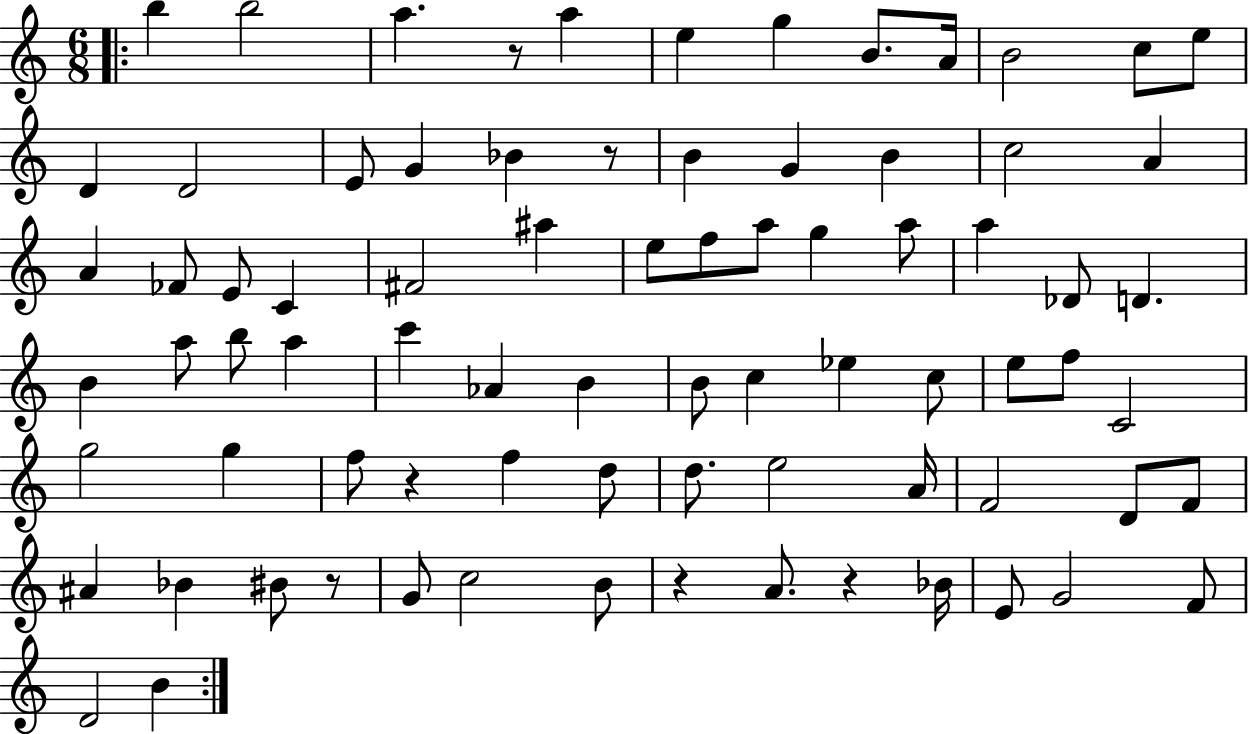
X:1
T:
M:6/8
L:1/8
K:C
|: b2 b4 | a3 z a2 | e2 g2 B3/2 A/2 | B4 c e |
D2 D4 | E G2 _B2 z | B2 G2 B2 | c4 A2 |
A2 _F E C2 | ^F4 ^a2 | e f a g2 a | a2 _D =D3 |
B2 a b a2 | c'2 _A2 B2 | B c2 _e2 c | e f C4 |
g4 g2 | f z2 f2 d | d3/2 e4 A/2 | F4 D F |
^A2 _B2 ^B z | G c4 B | z2 A3/2 z2 _B/2 | E G4 F |
D4 B2 :|